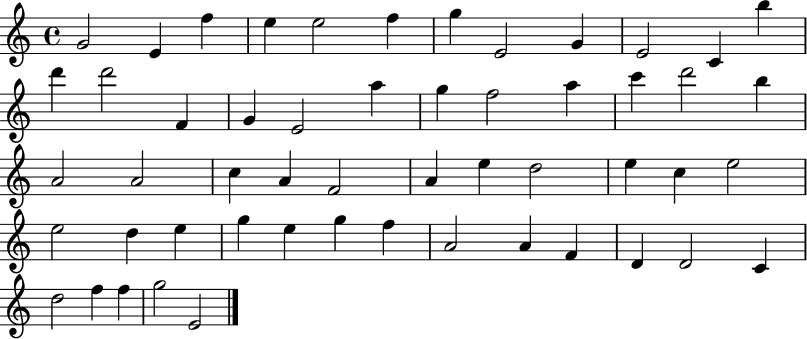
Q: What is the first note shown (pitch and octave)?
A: G4